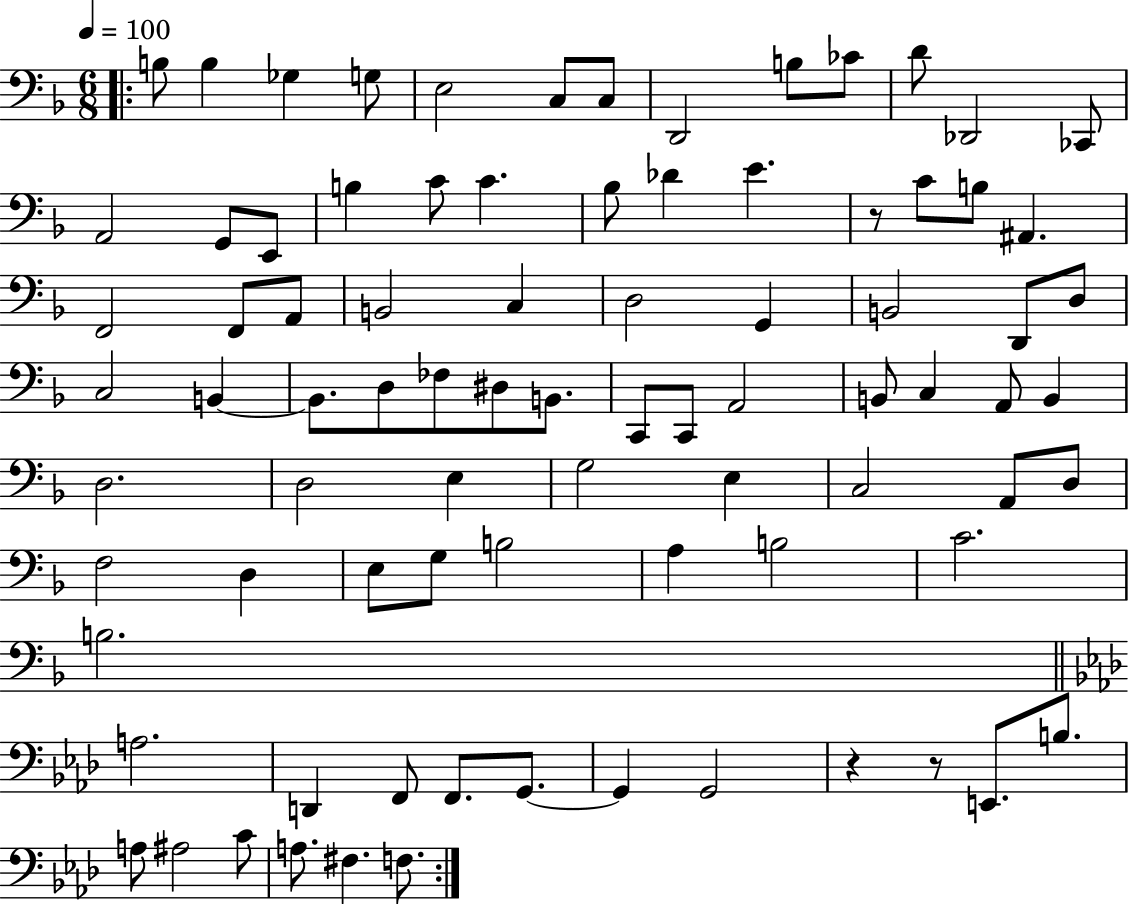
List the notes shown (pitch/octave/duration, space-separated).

B3/e B3/q Gb3/q G3/e E3/h C3/e C3/e D2/h B3/e Cb4/e D4/e Db2/h Cb2/e A2/h G2/e E2/e B3/q C4/e C4/q. Bb3/e Db4/q E4/q. R/e C4/e B3/e A#2/q. F2/h F2/e A2/e B2/h C3/q D3/h G2/q B2/h D2/e D3/e C3/h B2/q B2/e. D3/e Fb3/e D#3/e B2/e. C2/e C2/e A2/h B2/e C3/q A2/e B2/q D3/h. D3/h E3/q G3/h E3/q C3/h A2/e D3/e F3/h D3/q E3/e G3/e B3/h A3/q B3/h C4/h. B3/h. A3/h. D2/q F2/e F2/e. G2/e. G2/q G2/h R/q R/e E2/e. B3/e. A3/e A#3/h C4/e A3/e. F#3/q. F3/e.